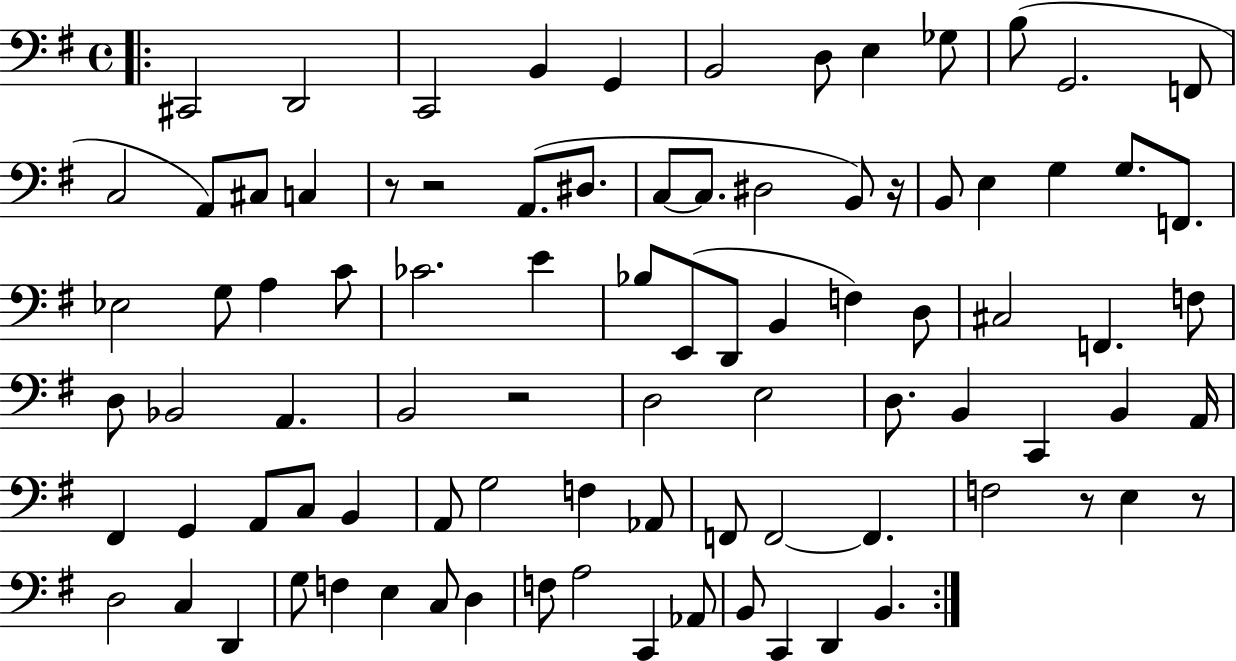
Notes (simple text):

C#2/h D2/h C2/h B2/q G2/q B2/h D3/e E3/q Gb3/e B3/e G2/h. F2/e C3/h A2/e C#3/e C3/q R/e R/h A2/e. D#3/e. C3/e C3/e. D#3/h B2/e R/s B2/e E3/q G3/q G3/e. F2/e. Eb3/h G3/e A3/q C4/e Cb4/h. E4/q Bb3/e E2/e D2/e B2/q F3/q D3/e C#3/h F2/q. F3/e D3/e Bb2/h A2/q. B2/h R/h D3/h E3/h D3/e. B2/q C2/q B2/q A2/s F#2/q G2/q A2/e C3/e B2/q A2/e G3/h F3/q Ab2/e F2/e F2/h F2/q. F3/h R/e E3/q R/e D3/h C3/q D2/q G3/e F3/q E3/q C3/e D3/q F3/e A3/h C2/q Ab2/e B2/e C2/q D2/q B2/q.